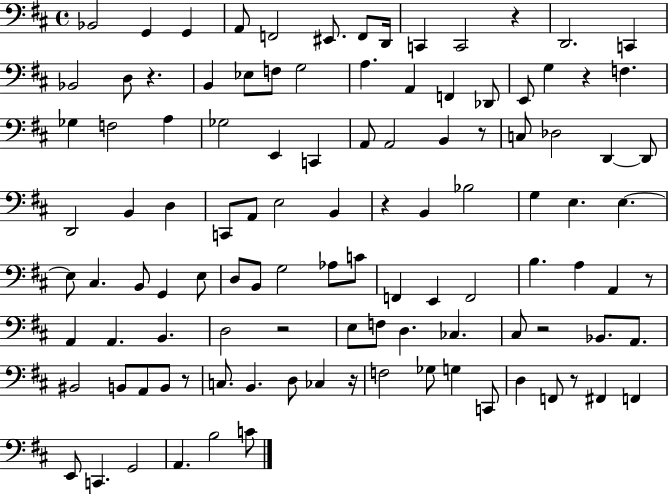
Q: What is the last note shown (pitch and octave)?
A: C4